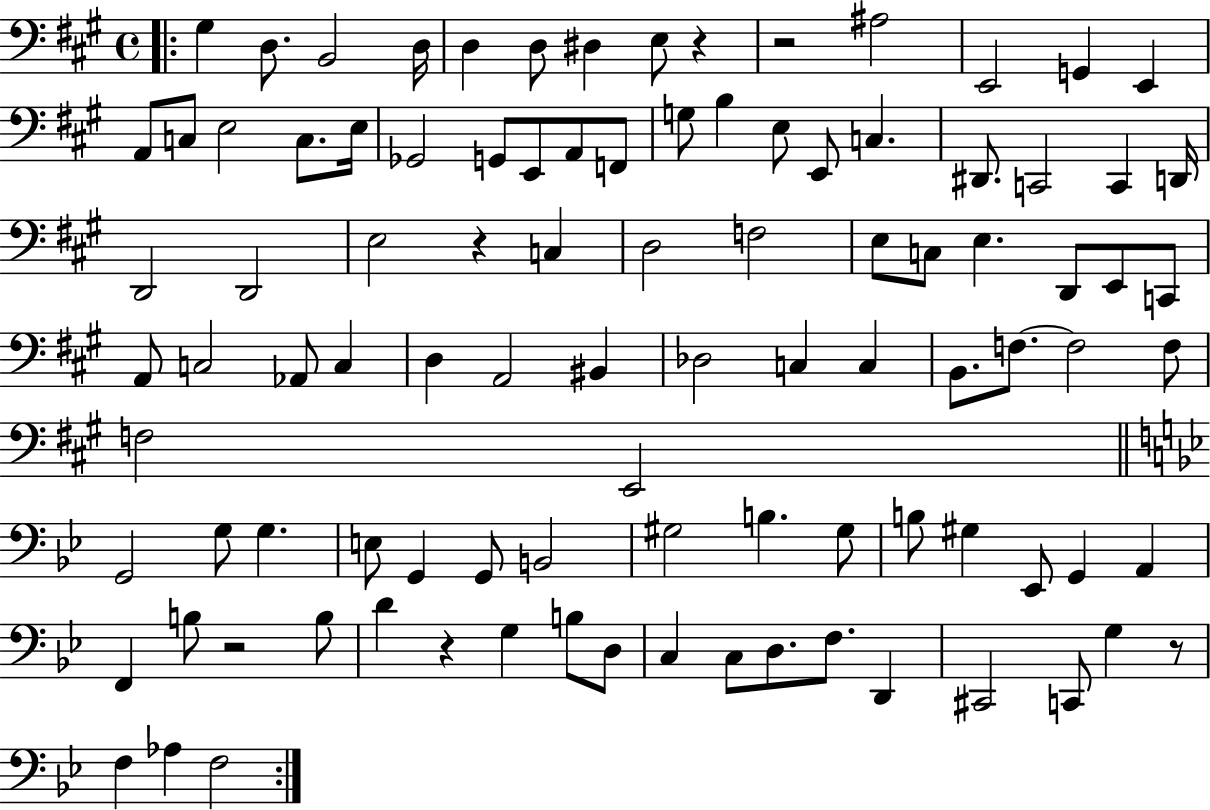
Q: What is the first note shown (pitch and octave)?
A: G#3